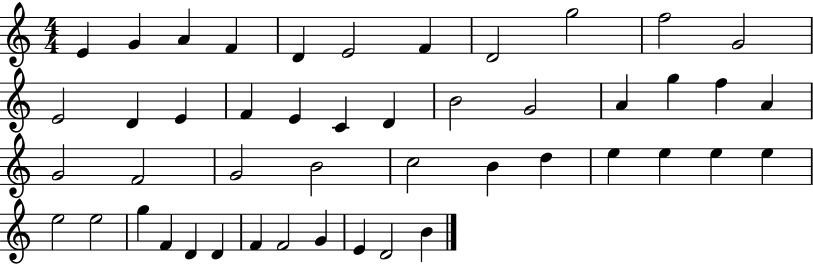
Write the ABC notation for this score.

X:1
T:
M:4/4
L:1/8
K:C
E2 G2 A2 F2 | D2 E4 F2 | D4 g4 | f4 G4 |
E4 D2 E2 | F2 E2 C2 D2 | B4 G4 | A2 g2 f2 A2 |
G4 F4 | G4 B4 | c4 B2 d2 | e2 e2 e2 e2 |
e4 e4 | g2 F2 D2 D2 | F2 F4 G2 | E2 D4 B2 |]